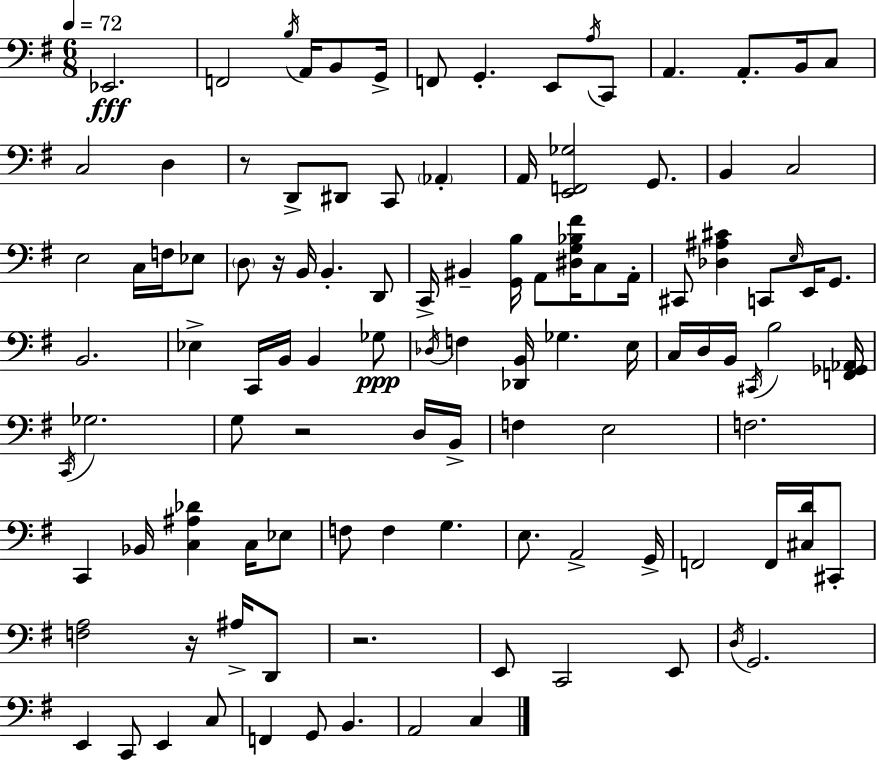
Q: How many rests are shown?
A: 5